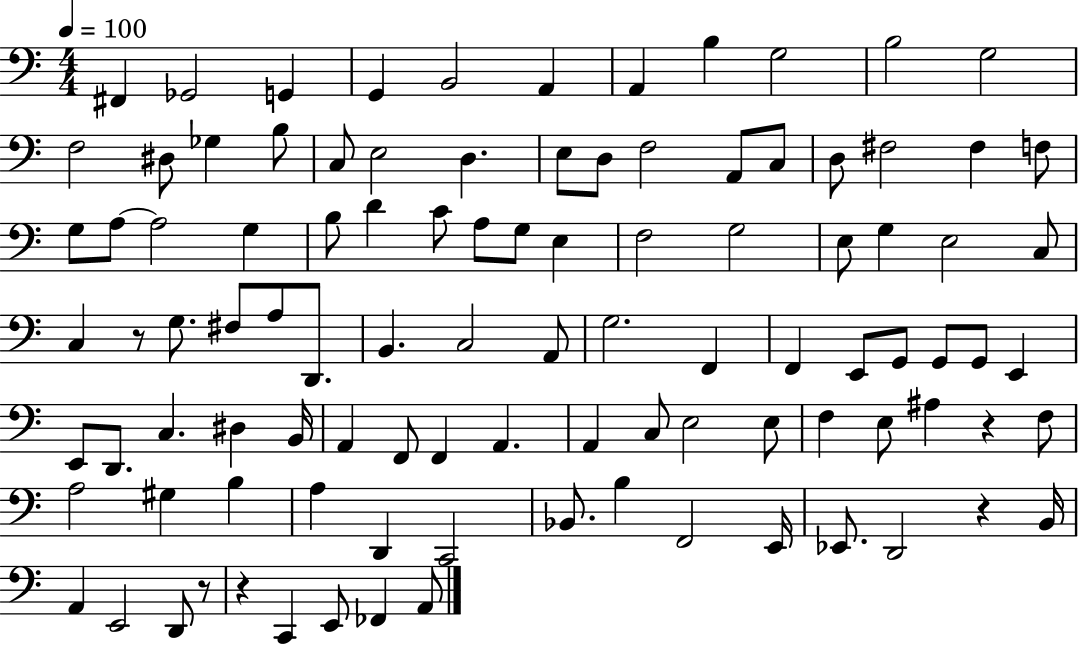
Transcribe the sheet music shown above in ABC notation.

X:1
T:
M:4/4
L:1/8
Q:1/4=100
K:C clef=bass
^F,,2 _G,,4 =G,,2 | G,,2 B,,4 A,,2 | A,,2 B,2 G,4 | B,4 G,4 |
F,4 ^D, _G,2 B, | C, E,4 D,3 | E, D, F,4 A,, C, | D, ^F,4 ^F,2 =F, |
G, A,- A,4 G,2 | B, D2 C A, G, E,2 | F,4 G,4 | E, G,2 E,4 C, |
C,2 z G,3/2 ^F, A, D,,3/2 | B,,3 C,4 A,, | G,6 F,,2 | F,,2 E,, G,, G,, G,, E,,2 |
E,, D,,3/2 C,3 ^D,2 B,,/2 | A,,2 F,, F,,2 A,,3 | A,,2 C, E,4 E, | F,2 E, ^A,2 z2 F, |
A,4 ^G,2 B,2 | A,2 D,,2 C,,4 | _B,,3/2 =B,2 F,,4 E,,/2 | _E,,3/2 D,,4 z2 B,,/2 |
A,,2 E,,4 D,, z | z2 C,,2 E,, _F,,2 A,, |]